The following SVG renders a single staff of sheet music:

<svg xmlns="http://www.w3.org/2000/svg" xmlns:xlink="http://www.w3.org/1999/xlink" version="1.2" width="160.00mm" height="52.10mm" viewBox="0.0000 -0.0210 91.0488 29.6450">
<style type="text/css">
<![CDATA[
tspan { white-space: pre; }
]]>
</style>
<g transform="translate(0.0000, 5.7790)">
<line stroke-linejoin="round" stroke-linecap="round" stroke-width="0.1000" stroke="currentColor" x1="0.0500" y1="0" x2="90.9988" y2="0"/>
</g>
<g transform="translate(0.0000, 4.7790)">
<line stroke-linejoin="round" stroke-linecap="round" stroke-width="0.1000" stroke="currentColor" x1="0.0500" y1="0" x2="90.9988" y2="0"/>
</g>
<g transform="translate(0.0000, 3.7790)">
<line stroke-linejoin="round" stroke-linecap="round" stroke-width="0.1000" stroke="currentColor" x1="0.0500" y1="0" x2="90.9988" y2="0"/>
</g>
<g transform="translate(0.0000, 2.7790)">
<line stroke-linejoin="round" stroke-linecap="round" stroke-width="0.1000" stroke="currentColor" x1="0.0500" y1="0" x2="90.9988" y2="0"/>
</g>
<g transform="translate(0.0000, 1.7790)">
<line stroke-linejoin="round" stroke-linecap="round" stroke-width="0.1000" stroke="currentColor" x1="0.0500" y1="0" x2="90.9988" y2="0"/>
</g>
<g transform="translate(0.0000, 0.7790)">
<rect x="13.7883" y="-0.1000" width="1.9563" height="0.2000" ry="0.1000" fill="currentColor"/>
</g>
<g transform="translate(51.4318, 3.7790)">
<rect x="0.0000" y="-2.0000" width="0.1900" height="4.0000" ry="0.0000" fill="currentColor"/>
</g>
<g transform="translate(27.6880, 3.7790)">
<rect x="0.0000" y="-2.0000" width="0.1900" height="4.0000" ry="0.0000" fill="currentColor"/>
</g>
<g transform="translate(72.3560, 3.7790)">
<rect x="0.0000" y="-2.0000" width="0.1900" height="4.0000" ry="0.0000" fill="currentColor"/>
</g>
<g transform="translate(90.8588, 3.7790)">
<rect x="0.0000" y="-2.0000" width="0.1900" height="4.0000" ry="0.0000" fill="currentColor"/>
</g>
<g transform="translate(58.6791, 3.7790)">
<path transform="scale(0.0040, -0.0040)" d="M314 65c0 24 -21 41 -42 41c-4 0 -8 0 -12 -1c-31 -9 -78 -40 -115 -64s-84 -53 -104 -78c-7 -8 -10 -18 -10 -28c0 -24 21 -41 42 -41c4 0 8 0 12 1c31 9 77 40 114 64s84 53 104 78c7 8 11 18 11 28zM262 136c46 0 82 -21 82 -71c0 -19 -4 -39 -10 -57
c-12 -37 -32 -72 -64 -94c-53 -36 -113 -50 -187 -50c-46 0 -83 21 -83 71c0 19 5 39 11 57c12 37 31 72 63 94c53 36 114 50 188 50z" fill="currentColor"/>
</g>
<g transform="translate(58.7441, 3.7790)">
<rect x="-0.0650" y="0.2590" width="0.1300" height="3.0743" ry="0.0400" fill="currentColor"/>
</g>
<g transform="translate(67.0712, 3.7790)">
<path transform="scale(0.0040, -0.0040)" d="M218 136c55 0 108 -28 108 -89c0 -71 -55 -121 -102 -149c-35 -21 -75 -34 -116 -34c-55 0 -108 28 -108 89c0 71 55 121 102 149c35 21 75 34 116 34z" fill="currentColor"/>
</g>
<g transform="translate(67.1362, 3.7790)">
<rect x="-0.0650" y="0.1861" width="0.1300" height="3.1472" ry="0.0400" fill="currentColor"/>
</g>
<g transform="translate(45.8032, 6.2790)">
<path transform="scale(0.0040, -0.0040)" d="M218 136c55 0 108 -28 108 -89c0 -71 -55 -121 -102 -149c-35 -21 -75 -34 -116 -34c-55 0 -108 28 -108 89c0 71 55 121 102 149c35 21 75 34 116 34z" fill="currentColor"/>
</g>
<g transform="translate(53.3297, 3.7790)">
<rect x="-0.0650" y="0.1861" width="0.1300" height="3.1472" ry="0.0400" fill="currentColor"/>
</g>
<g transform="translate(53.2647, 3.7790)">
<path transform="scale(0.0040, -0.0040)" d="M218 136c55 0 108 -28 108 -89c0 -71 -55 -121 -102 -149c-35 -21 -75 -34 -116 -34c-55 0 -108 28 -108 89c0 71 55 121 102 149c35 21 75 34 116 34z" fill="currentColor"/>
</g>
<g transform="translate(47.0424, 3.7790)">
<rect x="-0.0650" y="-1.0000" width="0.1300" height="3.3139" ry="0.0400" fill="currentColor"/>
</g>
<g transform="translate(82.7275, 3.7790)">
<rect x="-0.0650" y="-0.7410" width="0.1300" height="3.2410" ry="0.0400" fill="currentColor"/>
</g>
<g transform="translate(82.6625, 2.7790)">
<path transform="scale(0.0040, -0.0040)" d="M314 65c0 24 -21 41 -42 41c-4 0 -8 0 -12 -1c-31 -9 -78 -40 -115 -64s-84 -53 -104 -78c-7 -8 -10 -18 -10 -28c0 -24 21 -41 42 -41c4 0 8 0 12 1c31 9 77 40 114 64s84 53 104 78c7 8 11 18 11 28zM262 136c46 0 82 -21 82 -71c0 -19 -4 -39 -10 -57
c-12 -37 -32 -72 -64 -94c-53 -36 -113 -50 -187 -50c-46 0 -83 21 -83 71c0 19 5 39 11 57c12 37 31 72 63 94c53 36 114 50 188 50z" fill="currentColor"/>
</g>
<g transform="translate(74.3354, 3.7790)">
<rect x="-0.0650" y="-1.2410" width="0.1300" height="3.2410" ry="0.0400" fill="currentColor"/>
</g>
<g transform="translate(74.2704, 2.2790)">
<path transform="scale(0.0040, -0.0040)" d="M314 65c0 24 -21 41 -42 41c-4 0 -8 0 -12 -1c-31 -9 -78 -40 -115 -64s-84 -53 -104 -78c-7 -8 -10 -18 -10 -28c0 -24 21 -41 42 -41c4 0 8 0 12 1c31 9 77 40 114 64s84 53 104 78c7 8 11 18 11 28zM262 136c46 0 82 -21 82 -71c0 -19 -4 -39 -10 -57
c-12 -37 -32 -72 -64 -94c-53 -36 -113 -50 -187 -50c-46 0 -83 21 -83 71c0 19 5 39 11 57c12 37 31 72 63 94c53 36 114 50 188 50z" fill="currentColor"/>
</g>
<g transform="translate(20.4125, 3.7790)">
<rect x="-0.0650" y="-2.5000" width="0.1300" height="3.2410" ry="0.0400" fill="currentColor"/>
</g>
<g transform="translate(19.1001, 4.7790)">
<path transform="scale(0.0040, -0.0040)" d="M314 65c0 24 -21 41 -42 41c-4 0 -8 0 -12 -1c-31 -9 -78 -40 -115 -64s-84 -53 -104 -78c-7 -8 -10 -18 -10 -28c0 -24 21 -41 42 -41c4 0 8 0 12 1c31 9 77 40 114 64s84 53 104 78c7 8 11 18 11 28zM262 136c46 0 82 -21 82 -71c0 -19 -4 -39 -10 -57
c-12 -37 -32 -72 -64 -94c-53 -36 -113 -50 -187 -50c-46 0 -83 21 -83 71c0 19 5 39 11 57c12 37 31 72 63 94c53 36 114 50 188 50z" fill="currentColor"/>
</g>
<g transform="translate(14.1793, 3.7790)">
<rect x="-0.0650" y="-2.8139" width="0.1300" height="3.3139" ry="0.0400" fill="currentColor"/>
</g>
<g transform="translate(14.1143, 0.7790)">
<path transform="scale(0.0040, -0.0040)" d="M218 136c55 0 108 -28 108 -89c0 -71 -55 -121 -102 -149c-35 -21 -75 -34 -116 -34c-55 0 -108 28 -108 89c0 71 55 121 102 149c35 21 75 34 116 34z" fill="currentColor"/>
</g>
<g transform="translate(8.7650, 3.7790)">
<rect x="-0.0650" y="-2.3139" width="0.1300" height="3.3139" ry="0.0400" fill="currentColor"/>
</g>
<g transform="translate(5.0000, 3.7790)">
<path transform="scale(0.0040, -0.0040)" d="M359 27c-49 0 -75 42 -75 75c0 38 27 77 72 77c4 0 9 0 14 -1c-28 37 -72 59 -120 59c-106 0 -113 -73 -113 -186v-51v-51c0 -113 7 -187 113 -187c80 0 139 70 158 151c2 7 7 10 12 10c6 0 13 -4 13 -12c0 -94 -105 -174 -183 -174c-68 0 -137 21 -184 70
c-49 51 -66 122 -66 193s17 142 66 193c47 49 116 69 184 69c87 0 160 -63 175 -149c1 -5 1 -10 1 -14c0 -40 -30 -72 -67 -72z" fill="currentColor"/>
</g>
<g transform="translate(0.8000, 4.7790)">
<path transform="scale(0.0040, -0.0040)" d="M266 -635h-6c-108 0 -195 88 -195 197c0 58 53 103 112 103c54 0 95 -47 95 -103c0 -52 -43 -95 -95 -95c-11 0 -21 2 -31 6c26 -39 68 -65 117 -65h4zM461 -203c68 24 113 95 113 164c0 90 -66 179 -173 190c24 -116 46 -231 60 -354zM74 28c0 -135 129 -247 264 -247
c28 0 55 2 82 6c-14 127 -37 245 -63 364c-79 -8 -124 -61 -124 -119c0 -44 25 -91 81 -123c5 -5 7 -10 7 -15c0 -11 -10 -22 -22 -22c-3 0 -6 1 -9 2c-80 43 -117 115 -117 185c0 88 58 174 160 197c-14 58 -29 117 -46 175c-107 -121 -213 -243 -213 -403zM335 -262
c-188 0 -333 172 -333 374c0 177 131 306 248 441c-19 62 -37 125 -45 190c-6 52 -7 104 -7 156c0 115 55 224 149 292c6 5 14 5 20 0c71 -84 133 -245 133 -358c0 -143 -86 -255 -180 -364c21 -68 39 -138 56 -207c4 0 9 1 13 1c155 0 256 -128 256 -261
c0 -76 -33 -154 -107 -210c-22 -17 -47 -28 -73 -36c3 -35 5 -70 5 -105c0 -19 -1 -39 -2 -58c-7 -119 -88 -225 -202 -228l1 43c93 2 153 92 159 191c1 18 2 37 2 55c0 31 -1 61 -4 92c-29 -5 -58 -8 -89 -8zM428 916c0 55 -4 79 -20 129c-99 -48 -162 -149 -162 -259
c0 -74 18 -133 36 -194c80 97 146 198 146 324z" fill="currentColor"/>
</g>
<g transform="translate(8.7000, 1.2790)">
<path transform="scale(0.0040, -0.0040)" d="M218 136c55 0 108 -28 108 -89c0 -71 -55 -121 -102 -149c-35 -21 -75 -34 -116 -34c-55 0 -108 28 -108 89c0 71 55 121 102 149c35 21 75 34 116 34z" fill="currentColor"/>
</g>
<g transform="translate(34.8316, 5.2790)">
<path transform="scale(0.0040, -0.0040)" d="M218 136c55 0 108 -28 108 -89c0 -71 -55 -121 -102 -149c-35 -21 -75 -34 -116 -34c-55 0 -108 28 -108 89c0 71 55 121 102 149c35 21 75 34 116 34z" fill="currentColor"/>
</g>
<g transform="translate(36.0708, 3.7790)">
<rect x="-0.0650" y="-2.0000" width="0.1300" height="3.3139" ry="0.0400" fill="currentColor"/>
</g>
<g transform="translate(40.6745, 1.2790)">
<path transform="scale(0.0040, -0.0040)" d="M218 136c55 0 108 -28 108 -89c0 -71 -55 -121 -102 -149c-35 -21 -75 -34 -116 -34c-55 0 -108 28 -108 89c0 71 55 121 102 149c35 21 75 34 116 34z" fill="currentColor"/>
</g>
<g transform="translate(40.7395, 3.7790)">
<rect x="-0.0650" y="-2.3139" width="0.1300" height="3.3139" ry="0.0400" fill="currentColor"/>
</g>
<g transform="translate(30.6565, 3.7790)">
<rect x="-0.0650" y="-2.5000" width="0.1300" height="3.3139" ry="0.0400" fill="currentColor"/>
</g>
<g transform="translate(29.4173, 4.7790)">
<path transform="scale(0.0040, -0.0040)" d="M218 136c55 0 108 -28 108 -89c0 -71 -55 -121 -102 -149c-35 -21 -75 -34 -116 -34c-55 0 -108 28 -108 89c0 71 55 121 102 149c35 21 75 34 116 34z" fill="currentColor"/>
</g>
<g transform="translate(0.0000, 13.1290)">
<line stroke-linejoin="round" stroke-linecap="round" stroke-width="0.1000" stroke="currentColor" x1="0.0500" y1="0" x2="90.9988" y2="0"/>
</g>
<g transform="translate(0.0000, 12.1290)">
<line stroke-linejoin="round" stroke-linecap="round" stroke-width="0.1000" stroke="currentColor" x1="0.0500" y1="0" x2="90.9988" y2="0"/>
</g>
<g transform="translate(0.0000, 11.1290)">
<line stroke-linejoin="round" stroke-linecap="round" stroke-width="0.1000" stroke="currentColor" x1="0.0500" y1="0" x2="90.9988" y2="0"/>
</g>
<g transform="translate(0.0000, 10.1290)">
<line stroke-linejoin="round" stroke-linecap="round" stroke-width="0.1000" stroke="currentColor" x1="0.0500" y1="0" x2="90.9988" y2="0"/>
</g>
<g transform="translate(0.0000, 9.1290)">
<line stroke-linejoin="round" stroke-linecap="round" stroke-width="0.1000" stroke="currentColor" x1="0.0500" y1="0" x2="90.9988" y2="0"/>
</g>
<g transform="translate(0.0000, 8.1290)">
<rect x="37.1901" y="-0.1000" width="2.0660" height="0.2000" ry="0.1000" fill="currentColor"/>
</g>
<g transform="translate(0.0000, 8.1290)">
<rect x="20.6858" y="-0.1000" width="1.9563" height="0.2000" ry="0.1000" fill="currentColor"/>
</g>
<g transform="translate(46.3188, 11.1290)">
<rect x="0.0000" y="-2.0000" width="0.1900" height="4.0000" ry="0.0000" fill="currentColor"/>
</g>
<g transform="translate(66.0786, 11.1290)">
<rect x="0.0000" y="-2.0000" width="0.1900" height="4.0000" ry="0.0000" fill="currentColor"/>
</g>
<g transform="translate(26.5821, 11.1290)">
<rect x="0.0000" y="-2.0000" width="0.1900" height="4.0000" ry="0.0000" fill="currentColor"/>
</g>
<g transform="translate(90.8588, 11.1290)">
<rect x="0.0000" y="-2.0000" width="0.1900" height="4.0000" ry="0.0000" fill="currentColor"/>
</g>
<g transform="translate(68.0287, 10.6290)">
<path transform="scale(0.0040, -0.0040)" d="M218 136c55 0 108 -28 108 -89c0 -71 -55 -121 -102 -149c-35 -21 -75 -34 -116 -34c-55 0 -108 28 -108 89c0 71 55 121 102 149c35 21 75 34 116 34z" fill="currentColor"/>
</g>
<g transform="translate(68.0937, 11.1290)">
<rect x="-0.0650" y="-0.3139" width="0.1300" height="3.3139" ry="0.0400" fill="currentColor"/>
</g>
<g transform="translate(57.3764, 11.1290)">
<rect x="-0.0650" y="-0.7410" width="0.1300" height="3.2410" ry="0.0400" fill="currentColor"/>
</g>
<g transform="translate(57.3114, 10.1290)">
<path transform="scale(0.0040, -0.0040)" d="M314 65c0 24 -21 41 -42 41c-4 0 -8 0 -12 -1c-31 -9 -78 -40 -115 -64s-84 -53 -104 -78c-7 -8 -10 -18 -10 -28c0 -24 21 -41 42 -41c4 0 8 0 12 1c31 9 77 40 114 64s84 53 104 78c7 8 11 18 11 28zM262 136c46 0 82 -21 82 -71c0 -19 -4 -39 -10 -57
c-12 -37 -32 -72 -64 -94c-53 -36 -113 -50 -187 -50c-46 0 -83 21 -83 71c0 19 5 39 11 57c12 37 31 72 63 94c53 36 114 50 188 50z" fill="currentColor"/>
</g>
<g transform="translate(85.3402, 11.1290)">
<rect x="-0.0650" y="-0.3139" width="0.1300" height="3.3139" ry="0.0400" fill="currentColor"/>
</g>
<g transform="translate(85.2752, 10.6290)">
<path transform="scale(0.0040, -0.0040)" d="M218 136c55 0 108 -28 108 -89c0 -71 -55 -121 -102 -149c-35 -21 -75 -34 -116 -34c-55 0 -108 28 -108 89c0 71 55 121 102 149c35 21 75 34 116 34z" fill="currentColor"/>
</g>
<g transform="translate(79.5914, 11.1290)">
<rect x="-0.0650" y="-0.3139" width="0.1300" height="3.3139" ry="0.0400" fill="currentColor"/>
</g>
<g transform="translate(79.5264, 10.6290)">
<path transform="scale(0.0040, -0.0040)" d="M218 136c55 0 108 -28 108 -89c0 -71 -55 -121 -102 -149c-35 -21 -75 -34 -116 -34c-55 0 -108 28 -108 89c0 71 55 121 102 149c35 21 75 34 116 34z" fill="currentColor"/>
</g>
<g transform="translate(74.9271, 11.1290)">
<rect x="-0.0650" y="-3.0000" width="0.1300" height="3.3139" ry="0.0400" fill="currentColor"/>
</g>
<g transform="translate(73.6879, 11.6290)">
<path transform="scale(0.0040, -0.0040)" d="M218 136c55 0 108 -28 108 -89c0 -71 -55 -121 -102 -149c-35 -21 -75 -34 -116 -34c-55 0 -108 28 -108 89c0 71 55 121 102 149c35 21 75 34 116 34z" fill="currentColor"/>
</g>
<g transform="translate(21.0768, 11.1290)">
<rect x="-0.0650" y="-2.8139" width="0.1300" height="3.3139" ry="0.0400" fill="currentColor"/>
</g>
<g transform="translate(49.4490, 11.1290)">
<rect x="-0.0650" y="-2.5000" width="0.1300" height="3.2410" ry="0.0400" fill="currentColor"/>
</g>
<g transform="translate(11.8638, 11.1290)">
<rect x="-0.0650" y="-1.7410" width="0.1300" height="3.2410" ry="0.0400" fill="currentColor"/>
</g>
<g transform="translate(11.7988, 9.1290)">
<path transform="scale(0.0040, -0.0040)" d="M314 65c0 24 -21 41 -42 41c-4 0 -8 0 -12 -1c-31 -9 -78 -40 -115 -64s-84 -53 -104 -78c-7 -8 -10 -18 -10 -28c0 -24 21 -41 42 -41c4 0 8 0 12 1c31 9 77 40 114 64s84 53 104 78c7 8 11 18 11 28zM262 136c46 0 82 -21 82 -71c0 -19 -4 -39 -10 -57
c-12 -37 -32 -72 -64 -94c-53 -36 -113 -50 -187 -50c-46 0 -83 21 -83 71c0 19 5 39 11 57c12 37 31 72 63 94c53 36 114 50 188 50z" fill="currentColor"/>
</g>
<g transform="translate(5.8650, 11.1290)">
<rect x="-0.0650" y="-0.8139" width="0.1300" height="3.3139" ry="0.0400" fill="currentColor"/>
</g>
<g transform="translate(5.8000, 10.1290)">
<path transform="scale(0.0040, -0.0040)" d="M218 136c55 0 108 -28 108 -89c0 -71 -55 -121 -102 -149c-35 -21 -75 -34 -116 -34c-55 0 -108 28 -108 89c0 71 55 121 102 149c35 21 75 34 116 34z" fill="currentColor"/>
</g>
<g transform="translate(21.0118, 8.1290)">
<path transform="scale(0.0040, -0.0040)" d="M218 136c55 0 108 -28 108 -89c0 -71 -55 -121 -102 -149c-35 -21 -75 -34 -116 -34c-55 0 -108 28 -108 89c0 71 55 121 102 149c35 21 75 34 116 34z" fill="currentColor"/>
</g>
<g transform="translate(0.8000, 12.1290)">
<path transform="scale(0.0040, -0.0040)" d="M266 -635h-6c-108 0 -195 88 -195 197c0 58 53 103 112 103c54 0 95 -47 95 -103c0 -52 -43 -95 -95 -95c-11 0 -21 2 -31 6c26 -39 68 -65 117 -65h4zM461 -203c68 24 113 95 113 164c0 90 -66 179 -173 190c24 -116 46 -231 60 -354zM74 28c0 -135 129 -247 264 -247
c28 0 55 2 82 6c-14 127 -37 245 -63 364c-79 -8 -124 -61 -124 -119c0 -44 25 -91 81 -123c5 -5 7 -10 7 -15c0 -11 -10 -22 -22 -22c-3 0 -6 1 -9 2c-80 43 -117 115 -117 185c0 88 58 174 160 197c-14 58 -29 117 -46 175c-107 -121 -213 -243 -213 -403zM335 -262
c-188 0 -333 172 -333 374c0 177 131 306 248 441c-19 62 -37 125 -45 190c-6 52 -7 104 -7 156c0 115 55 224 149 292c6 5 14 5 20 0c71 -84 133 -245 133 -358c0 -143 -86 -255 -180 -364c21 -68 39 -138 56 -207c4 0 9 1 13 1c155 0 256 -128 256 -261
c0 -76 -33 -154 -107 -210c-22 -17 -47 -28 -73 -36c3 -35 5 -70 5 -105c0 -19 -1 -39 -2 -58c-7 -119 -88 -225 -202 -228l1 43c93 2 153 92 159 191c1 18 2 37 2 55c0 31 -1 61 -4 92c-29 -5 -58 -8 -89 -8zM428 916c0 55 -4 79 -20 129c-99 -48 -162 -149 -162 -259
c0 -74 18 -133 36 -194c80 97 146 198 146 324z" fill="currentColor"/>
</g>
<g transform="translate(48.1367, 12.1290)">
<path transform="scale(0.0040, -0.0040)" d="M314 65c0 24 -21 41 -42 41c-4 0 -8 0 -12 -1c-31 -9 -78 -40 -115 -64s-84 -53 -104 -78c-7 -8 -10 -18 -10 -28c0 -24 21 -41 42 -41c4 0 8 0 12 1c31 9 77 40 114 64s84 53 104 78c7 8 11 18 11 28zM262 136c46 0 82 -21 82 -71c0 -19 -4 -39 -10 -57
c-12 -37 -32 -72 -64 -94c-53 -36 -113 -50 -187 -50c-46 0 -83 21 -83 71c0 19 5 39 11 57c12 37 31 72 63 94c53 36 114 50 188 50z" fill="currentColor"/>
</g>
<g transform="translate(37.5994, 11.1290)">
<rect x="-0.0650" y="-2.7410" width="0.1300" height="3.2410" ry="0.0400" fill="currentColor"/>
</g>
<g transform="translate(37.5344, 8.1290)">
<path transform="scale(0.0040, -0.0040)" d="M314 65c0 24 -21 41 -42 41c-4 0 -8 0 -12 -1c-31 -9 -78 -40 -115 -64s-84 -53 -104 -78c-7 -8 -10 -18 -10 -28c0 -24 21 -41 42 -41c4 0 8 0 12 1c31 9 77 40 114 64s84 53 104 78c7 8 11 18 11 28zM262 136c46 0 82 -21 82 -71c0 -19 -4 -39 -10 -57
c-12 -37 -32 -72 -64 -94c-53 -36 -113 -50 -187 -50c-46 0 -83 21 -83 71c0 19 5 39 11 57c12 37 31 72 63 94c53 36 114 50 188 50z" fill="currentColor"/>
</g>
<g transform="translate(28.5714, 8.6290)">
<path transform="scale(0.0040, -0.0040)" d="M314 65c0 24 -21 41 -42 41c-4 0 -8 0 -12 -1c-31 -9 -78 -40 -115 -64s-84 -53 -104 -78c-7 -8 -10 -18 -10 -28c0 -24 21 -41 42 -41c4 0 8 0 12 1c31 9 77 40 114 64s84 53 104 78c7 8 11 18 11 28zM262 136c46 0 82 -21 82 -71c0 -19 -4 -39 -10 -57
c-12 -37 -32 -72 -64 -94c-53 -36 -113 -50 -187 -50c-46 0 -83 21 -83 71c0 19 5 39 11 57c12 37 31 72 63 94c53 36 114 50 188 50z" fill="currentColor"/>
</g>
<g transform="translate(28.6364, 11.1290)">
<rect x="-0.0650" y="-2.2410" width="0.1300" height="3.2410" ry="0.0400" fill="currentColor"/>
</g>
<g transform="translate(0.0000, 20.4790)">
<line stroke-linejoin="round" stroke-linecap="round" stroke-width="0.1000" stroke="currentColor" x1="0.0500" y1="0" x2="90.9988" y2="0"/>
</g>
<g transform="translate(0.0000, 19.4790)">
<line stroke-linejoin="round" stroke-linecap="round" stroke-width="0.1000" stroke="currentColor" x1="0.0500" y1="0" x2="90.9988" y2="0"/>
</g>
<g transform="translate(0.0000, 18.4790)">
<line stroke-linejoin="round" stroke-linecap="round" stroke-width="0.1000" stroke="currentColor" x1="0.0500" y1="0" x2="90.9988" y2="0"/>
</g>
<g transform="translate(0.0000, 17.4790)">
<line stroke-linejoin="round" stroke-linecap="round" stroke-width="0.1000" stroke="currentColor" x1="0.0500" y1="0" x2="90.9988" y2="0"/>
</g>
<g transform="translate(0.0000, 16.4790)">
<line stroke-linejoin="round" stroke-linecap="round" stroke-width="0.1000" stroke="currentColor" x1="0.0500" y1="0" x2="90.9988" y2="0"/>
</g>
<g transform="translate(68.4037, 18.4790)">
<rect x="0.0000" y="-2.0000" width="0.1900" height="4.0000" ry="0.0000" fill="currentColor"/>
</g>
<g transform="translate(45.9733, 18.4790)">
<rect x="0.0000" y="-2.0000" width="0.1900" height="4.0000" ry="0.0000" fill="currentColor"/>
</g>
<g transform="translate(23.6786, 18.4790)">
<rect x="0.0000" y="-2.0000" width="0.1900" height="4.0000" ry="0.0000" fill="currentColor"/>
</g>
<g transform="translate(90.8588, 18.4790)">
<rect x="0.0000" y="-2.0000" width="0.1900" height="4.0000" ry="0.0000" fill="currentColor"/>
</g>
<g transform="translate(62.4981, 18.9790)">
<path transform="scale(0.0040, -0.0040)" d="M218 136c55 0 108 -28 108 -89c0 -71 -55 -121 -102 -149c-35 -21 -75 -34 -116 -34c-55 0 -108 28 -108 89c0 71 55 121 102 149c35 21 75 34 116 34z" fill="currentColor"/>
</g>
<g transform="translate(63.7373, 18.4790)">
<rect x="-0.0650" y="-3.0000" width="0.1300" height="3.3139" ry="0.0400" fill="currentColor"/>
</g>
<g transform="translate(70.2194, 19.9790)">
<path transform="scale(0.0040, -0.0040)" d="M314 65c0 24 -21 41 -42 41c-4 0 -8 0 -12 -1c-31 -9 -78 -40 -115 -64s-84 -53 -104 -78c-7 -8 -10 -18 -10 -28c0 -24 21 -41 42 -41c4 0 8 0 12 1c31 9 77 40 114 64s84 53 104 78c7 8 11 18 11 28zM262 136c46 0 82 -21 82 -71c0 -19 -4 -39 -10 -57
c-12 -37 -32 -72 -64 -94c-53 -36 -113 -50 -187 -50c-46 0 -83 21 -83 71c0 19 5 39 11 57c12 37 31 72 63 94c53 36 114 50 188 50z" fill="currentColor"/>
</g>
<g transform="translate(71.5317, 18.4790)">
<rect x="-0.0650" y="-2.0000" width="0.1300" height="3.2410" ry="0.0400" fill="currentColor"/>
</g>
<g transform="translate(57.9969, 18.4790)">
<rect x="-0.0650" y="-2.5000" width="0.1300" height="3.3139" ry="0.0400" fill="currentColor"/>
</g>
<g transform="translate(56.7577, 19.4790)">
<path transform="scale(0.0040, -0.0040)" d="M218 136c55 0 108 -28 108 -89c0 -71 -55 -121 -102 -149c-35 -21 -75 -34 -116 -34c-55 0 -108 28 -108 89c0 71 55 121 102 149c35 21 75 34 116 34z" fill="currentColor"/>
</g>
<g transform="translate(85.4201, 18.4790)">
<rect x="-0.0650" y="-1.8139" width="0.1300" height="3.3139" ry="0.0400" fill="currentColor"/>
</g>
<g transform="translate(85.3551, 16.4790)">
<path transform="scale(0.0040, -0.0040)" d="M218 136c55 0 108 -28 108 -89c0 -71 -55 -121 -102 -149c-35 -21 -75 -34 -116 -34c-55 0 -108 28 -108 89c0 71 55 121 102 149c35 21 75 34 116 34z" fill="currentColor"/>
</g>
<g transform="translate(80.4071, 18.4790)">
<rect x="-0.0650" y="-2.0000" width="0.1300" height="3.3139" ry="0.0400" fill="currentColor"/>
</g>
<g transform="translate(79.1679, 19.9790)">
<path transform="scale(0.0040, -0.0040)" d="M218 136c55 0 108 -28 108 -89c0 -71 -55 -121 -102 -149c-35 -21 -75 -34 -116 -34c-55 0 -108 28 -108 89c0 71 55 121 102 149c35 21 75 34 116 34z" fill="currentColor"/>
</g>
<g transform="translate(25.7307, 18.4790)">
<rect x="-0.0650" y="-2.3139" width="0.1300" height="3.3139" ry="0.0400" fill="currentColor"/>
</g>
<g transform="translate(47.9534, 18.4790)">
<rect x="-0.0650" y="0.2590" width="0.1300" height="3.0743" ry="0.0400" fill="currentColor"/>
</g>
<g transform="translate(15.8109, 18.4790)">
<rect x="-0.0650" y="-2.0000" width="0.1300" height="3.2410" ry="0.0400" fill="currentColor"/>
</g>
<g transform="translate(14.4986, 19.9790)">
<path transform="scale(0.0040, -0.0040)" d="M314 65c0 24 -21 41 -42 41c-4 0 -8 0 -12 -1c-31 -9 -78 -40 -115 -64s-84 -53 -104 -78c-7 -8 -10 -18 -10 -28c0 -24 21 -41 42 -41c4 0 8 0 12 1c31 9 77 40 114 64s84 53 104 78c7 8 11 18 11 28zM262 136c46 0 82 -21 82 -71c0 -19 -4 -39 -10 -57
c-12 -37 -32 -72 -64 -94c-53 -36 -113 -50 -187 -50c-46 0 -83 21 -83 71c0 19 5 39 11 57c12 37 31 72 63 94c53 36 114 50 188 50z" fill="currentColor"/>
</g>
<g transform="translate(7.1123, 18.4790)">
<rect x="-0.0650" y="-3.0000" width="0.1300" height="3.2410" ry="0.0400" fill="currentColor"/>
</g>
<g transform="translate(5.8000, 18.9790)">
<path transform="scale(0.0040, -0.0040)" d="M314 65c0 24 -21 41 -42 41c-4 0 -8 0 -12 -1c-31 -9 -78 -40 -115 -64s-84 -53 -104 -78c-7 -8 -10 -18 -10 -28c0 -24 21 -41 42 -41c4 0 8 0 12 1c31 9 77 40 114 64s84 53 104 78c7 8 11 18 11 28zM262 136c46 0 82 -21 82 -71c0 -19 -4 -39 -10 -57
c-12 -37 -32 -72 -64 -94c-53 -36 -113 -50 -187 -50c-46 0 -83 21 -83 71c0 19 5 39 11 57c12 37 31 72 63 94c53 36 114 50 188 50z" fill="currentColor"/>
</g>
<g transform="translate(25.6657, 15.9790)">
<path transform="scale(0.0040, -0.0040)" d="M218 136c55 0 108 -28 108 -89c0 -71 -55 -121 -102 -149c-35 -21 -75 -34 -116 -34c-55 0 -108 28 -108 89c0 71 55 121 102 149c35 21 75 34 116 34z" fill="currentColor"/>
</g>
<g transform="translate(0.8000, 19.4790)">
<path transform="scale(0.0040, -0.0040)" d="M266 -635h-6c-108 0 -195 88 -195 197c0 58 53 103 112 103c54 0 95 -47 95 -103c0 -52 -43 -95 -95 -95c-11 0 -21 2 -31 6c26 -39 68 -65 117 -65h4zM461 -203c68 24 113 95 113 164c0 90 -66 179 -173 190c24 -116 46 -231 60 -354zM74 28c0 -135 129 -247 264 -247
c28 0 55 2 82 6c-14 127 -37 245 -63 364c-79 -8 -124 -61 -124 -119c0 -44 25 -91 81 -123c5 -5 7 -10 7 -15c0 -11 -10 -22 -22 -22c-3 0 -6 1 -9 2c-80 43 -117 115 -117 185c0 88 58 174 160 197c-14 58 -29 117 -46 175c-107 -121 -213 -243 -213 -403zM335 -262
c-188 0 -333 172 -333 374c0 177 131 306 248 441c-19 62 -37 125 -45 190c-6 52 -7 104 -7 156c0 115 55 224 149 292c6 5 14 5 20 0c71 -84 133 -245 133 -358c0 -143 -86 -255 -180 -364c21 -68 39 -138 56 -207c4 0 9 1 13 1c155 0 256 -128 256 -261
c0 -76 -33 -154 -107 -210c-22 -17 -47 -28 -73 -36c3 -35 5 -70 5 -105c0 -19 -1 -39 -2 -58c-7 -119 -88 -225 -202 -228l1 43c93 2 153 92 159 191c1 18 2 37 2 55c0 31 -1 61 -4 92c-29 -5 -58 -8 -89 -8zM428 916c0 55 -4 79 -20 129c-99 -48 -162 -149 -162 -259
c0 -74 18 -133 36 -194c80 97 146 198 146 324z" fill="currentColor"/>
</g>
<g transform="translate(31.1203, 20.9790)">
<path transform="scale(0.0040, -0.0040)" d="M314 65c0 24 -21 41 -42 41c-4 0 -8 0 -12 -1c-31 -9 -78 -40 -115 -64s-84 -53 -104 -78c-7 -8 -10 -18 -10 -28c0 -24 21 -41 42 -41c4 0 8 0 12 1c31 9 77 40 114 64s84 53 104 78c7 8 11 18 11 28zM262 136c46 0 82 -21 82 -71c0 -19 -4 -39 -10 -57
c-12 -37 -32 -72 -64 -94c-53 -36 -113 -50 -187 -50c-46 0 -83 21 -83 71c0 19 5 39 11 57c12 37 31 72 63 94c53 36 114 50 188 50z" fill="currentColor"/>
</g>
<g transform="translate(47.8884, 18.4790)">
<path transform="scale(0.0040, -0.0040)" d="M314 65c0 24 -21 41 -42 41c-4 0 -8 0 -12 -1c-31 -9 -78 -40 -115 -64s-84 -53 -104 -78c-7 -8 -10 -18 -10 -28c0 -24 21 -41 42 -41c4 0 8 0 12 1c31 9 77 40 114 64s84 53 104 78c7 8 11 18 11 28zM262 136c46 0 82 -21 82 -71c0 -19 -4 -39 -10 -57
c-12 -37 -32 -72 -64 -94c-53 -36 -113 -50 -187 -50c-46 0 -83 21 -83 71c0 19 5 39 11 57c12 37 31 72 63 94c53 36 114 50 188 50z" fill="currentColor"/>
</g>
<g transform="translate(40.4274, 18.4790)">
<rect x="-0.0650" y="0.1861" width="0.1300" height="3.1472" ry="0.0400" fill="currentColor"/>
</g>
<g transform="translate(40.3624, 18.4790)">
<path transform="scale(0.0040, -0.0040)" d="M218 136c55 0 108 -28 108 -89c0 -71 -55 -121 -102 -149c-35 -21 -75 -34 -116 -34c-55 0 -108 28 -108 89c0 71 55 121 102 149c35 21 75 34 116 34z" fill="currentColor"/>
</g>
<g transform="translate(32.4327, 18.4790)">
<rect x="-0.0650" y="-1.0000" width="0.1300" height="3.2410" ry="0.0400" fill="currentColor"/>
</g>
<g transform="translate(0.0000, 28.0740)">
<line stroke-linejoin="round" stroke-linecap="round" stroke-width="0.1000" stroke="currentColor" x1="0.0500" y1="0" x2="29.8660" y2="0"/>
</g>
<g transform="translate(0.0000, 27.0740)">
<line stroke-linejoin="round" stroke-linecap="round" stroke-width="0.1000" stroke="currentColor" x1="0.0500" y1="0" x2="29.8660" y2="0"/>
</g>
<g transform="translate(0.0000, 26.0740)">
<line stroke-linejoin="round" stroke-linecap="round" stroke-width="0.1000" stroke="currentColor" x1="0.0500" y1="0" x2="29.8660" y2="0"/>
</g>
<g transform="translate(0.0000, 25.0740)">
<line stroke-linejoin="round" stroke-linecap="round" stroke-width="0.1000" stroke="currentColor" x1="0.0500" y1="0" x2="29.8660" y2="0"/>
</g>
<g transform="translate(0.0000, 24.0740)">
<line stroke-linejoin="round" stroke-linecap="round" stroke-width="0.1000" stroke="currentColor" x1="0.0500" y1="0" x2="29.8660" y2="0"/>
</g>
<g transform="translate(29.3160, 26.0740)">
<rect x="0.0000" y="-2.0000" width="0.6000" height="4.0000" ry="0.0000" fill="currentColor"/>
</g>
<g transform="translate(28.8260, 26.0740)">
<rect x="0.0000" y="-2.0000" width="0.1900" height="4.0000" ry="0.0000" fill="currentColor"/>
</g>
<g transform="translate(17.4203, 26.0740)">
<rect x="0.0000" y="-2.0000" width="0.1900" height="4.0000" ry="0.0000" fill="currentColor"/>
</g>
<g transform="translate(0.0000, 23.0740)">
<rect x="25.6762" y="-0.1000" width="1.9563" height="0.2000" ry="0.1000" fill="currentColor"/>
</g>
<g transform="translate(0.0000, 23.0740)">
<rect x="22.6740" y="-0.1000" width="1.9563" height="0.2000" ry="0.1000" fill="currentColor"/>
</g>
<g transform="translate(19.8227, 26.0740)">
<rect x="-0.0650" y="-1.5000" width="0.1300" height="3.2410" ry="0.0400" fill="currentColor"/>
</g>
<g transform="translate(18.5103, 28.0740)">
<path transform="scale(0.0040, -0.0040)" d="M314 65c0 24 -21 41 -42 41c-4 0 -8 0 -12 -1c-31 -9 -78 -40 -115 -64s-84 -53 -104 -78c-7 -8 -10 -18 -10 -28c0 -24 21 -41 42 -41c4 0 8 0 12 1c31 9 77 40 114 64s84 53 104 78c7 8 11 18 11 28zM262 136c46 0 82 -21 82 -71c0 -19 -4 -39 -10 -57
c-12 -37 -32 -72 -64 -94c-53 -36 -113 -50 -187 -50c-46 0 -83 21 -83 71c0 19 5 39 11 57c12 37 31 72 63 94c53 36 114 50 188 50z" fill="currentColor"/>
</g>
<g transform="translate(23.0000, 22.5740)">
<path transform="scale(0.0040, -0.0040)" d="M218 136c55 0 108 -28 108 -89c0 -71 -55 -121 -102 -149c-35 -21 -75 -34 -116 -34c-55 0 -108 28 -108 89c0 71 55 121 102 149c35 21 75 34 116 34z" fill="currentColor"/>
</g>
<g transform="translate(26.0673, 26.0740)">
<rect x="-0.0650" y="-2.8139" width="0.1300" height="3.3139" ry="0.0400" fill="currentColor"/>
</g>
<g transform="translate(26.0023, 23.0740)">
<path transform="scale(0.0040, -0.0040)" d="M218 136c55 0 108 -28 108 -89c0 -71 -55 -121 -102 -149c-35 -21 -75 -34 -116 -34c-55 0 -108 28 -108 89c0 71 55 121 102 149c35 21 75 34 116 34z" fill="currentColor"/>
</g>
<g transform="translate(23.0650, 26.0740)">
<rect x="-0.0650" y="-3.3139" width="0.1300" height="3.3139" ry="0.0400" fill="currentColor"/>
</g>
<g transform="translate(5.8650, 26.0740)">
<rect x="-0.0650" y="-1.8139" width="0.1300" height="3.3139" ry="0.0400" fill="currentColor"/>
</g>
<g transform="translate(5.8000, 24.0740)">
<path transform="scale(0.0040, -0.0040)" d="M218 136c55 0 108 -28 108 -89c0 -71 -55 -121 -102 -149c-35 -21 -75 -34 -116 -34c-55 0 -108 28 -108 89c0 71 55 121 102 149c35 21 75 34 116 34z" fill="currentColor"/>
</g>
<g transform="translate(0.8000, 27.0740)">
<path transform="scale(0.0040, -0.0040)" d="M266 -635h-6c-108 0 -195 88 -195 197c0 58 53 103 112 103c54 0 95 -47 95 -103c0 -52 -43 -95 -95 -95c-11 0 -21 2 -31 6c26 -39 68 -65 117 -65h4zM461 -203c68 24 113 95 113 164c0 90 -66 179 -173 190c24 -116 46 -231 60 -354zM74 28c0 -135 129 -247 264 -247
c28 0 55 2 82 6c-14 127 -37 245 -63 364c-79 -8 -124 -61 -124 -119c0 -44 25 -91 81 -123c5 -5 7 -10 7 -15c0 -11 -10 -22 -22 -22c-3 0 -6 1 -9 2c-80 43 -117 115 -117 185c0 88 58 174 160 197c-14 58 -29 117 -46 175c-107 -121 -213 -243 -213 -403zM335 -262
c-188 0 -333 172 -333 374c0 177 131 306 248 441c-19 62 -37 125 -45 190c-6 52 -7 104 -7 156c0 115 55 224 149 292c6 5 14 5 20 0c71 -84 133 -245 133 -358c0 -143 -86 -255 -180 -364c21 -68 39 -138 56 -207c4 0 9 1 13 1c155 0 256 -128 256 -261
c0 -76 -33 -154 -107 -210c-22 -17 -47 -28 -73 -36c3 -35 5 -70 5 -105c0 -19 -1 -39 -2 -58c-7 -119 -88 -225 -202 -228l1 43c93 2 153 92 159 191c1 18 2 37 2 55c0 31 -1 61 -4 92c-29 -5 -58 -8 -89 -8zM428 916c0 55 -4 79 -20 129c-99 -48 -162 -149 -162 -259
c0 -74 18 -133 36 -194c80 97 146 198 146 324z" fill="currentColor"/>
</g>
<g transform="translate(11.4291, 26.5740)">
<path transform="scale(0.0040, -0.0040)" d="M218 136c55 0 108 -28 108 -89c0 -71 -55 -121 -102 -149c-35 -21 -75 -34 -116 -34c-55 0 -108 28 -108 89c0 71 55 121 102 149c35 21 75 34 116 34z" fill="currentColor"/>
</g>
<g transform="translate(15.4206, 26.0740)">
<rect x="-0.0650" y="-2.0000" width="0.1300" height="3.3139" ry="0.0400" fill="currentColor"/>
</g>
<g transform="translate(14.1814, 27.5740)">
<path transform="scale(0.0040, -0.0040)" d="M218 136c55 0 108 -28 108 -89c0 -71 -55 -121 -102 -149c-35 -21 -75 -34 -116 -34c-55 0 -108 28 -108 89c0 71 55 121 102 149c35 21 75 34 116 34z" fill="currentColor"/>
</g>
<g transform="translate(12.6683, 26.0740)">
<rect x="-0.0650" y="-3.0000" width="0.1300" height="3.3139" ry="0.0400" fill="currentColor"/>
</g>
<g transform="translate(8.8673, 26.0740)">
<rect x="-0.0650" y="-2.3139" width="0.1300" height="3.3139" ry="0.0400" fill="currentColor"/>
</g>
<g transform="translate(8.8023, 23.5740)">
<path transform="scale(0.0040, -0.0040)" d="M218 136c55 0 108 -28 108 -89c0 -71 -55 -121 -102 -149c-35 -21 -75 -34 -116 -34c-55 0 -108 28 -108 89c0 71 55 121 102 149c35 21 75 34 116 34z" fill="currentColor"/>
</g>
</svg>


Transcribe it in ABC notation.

X:1
T:
M:C
L:1/8
K:C
g2 a2 G4 | G2 F2 g2 D2 | B2 B4 B2 | e4 d4 |
d2 f4 a2 | g4 a4 | G4 d4 | c2 A2 c2 c2 |
A4 F4 | g2 D4 B2 | B4 G2 A2 | F4 F2 f2 |
f2 g2 A2 F2 | E4 b2 a2 |]